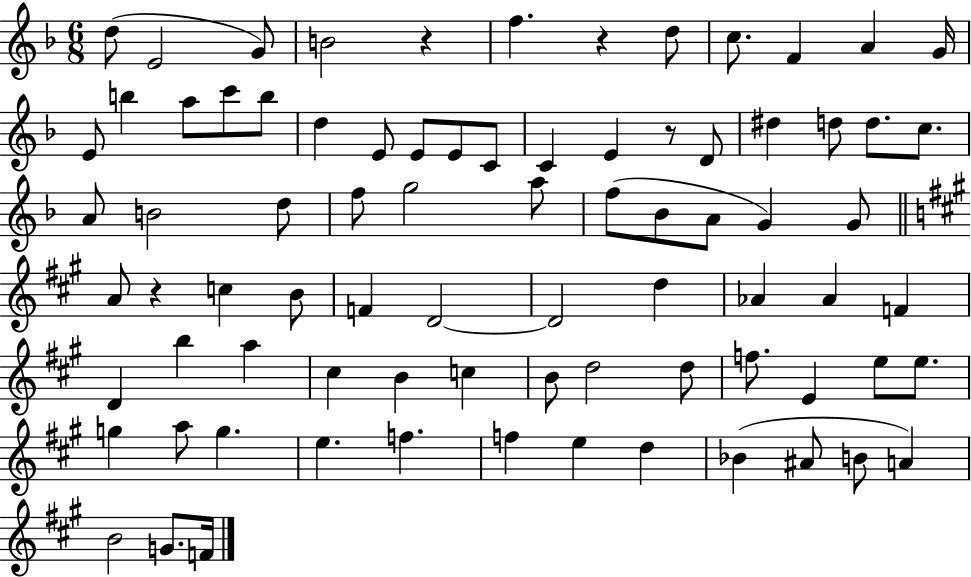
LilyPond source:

{
  \clef treble
  \numericTimeSignature
  \time 6/8
  \key f \major
  d''8( e'2 g'8) | b'2 r4 | f''4. r4 d''8 | c''8. f'4 a'4 g'16 | \break e'8 b''4 a''8 c'''8 b''8 | d''4 e'8 e'8 e'8 c'8 | c'4 e'4 r8 d'8 | dis''4 d''8 d''8. c''8. | \break a'8 b'2 d''8 | f''8 g''2 a''8 | f''8( bes'8 a'8 g'4) g'8 | \bar "||" \break \key a \major a'8 r4 c''4 b'8 | f'4 d'2~ | d'2 d''4 | aes'4 aes'4 f'4 | \break d'4 b''4 a''4 | cis''4 b'4 c''4 | b'8 d''2 d''8 | f''8. e'4 e''8 e''8. | \break g''4 a''8 g''4. | e''4. f''4. | f''4 e''4 d''4 | bes'4( ais'8 b'8 a'4) | \break b'2 g'8. f'16 | \bar "|."
}